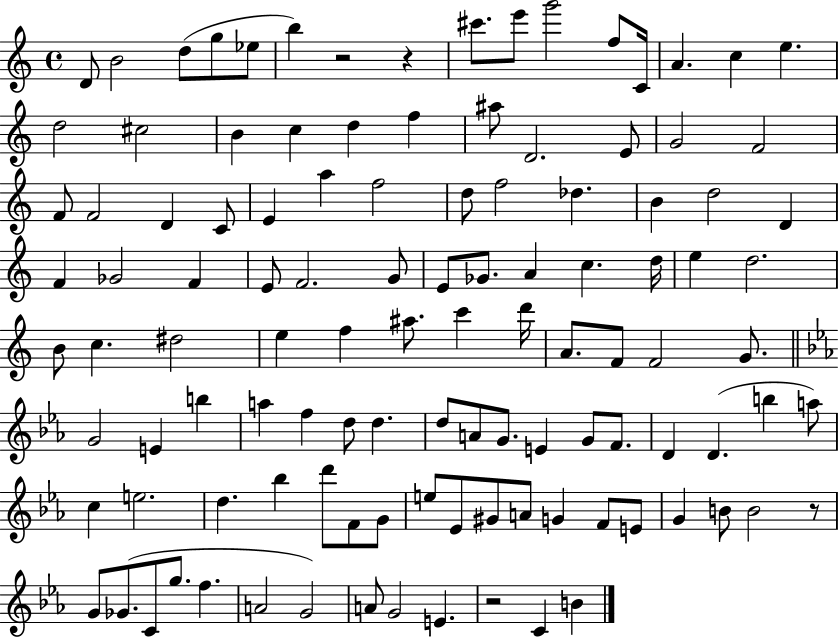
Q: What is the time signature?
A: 4/4